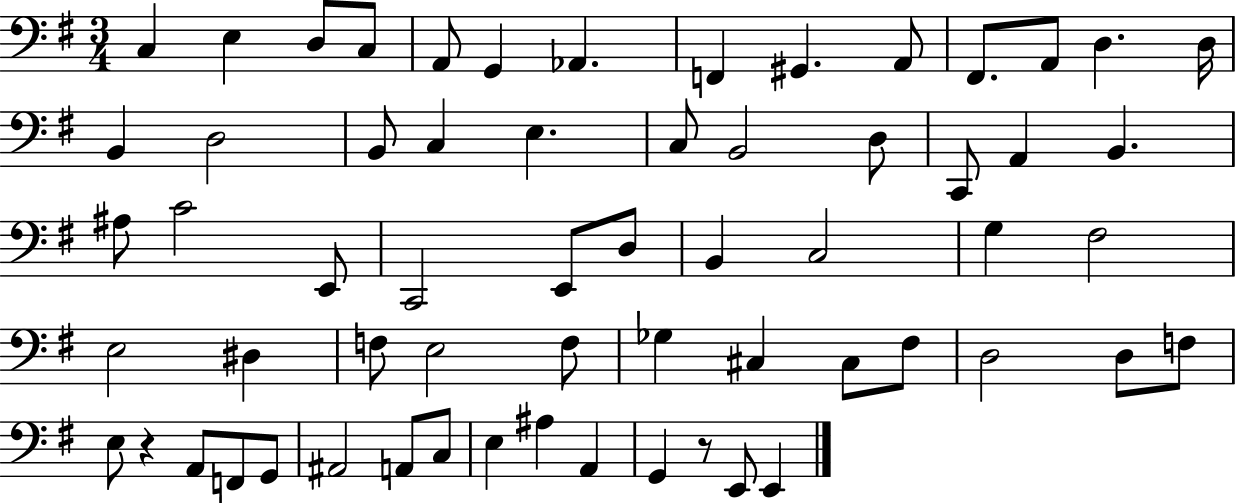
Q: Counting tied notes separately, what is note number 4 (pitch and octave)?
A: C3